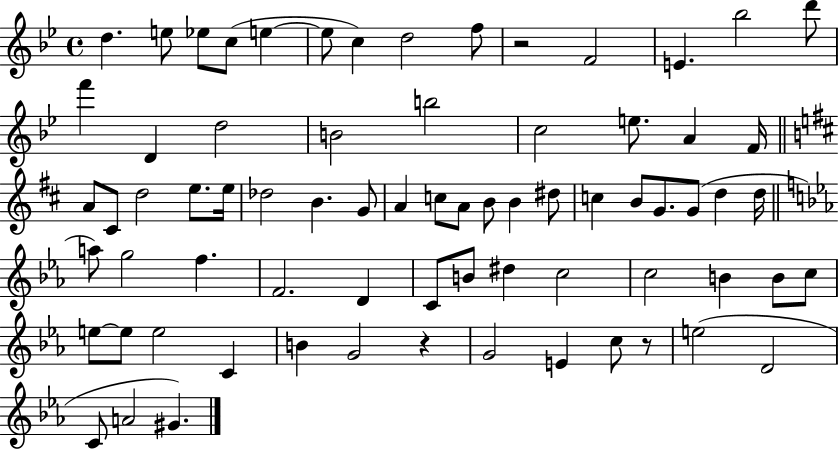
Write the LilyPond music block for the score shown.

{
  \clef treble
  \time 4/4
  \defaultTimeSignature
  \key bes \major
  d''4. e''8 ees''8 c''8( e''4~ | e''8 c''4) d''2 f''8 | r2 f'2 | e'4. bes''2 d'''8 | \break f'''4 d'4 d''2 | b'2 b''2 | c''2 e''8. a'4 f'16 | \bar "||" \break \key d \major a'8 cis'8 d''2 e''8. e''16 | des''2 b'4. g'8 | a'4 c''8 a'8 b'8 b'4 dis''8 | c''4 b'8 g'8. g'8( d''4 d''16 | \break \bar "||" \break \key c \minor a''8) g''2 f''4. | f'2. d'4 | c'8 b'8 dis''4 c''2 | c''2 b'4 b'8 c''8 | \break e''8~ e''8 e''2 c'4 | b'4 g'2 r4 | g'2 e'4 c''8 r8 | e''2( d'2 | \break c'8 a'2 gis'4.) | \bar "|."
}